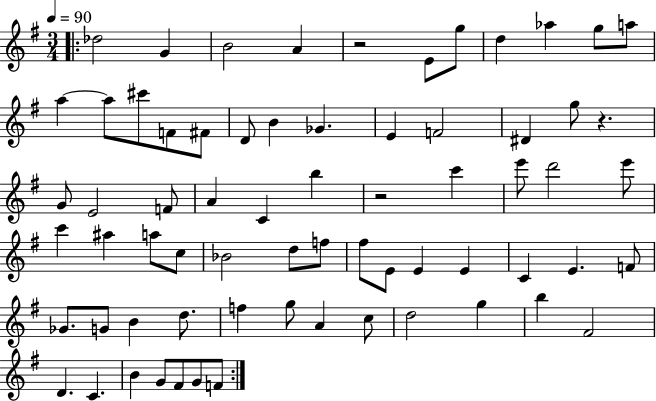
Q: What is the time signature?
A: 3/4